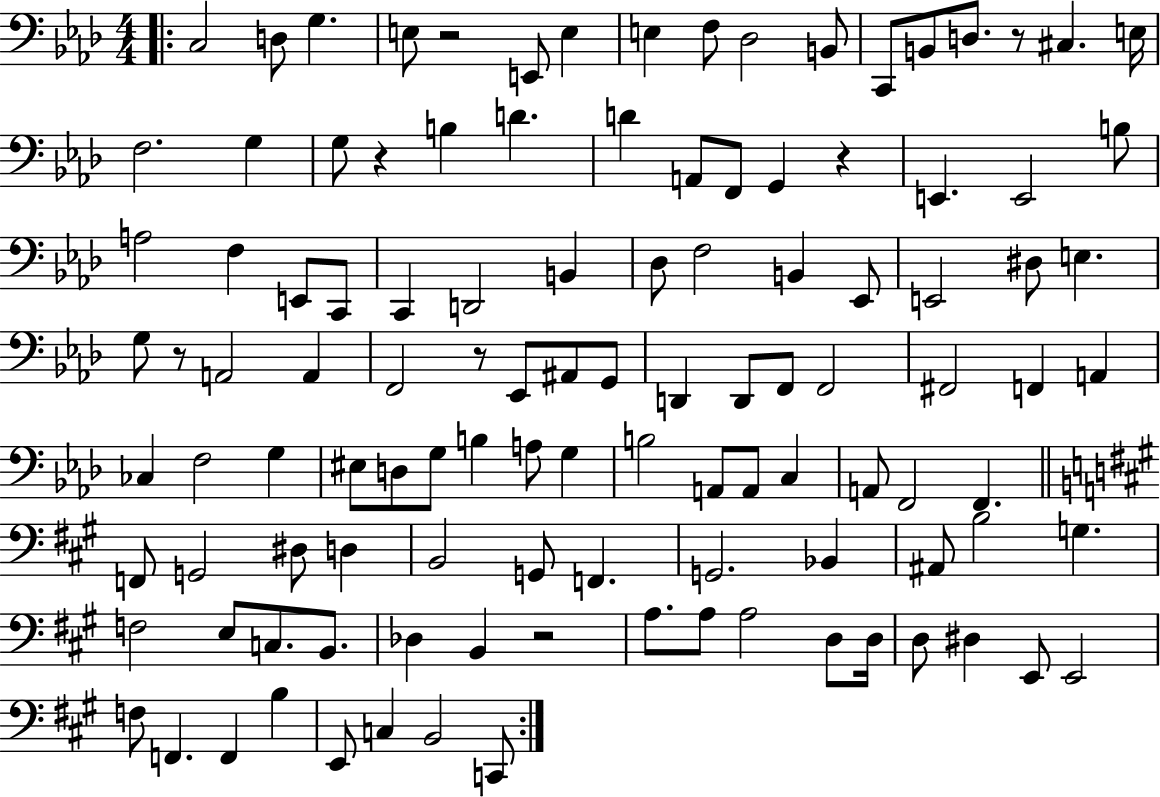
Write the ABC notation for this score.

X:1
T:
M:4/4
L:1/8
K:Ab clef=bass
|: C,4 =D, G,3 | =E, z4 =E,, =E,2 | =E,2 F, D,4 =B,, | C,, =B,, =D,3/2 z ^C,3 =E,/2 |
F,6 G,2 | G, z2 =B,2 =D3 | =D2 =A,, F,, G,,2 z2 | =E,,3 =E,,4 =B, |
=A,4 F,2 =E,, C,, | C,,2 =D,,4 =B,,2 | D, F,4 =B,,2 E,, | =E,,4 ^D, =E,3 |
G, z =A,,4 =A,,2 | F,,4 z E,, ^A,, G,, | =D,,2 =D,, F,, F,,4 | ^F,,4 =F,,2 =A,,2 |
_C,2 F,4 G,2 | ^E, =D, G, =B,2 =A, G,2 | =B,4 =A,, =A,, C,2 | =A,, F,,4 F,,3 ||
K:A clef=bass
=F,, =G,,4 ^D, =D,2 | B,,4 =G,, =F,,3 | =G,,6 _B,,2 | ^A,, B,4 =G,3 |
=F,4 E, =C,3/2 B,,3/2 | _D,2 B,,2 z4 | A,3/2 A, A,4 D, D,/2 | D, ^D,2 E,, E,,4 |
=F, =F,,3 =F,,2 B,2 | E,, =C,2 B,,4 =C,, :|